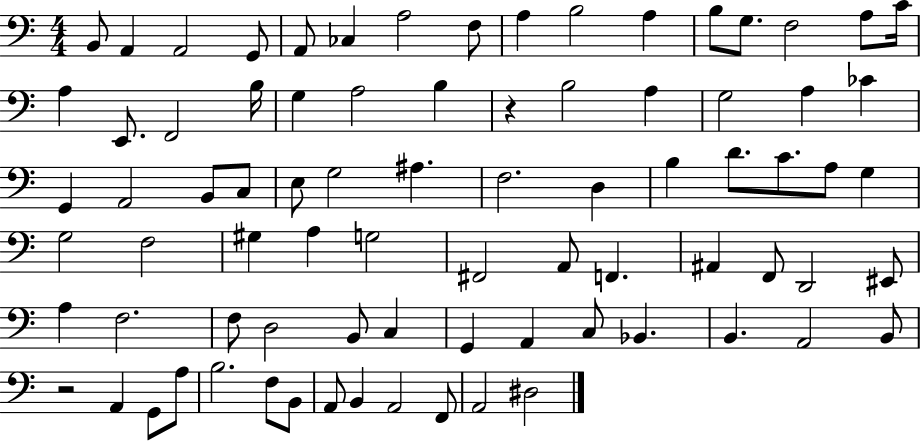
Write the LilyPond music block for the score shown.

{
  \clef bass
  \numericTimeSignature
  \time 4/4
  \key c \major
  b,8 a,4 a,2 g,8 | a,8 ces4 a2 f8 | a4 b2 a4 | b8 g8. f2 a8 c'16 | \break a4 e,8. f,2 b16 | g4 a2 b4 | r4 b2 a4 | g2 a4 ces'4 | \break g,4 a,2 b,8 c8 | e8 g2 ais4. | f2. d4 | b4 d'8. c'8. a8 g4 | \break g2 f2 | gis4 a4 g2 | fis,2 a,8 f,4. | ais,4 f,8 d,2 eis,8 | \break a4 f2. | f8 d2 b,8 c4 | g,4 a,4 c8 bes,4. | b,4. a,2 b,8 | \break r2 a,4 g,8 a8 | b2. f8 b,8 | a,8 b,4 a,2 f,8 | a,2 dis2 | \break \bar "|."
}